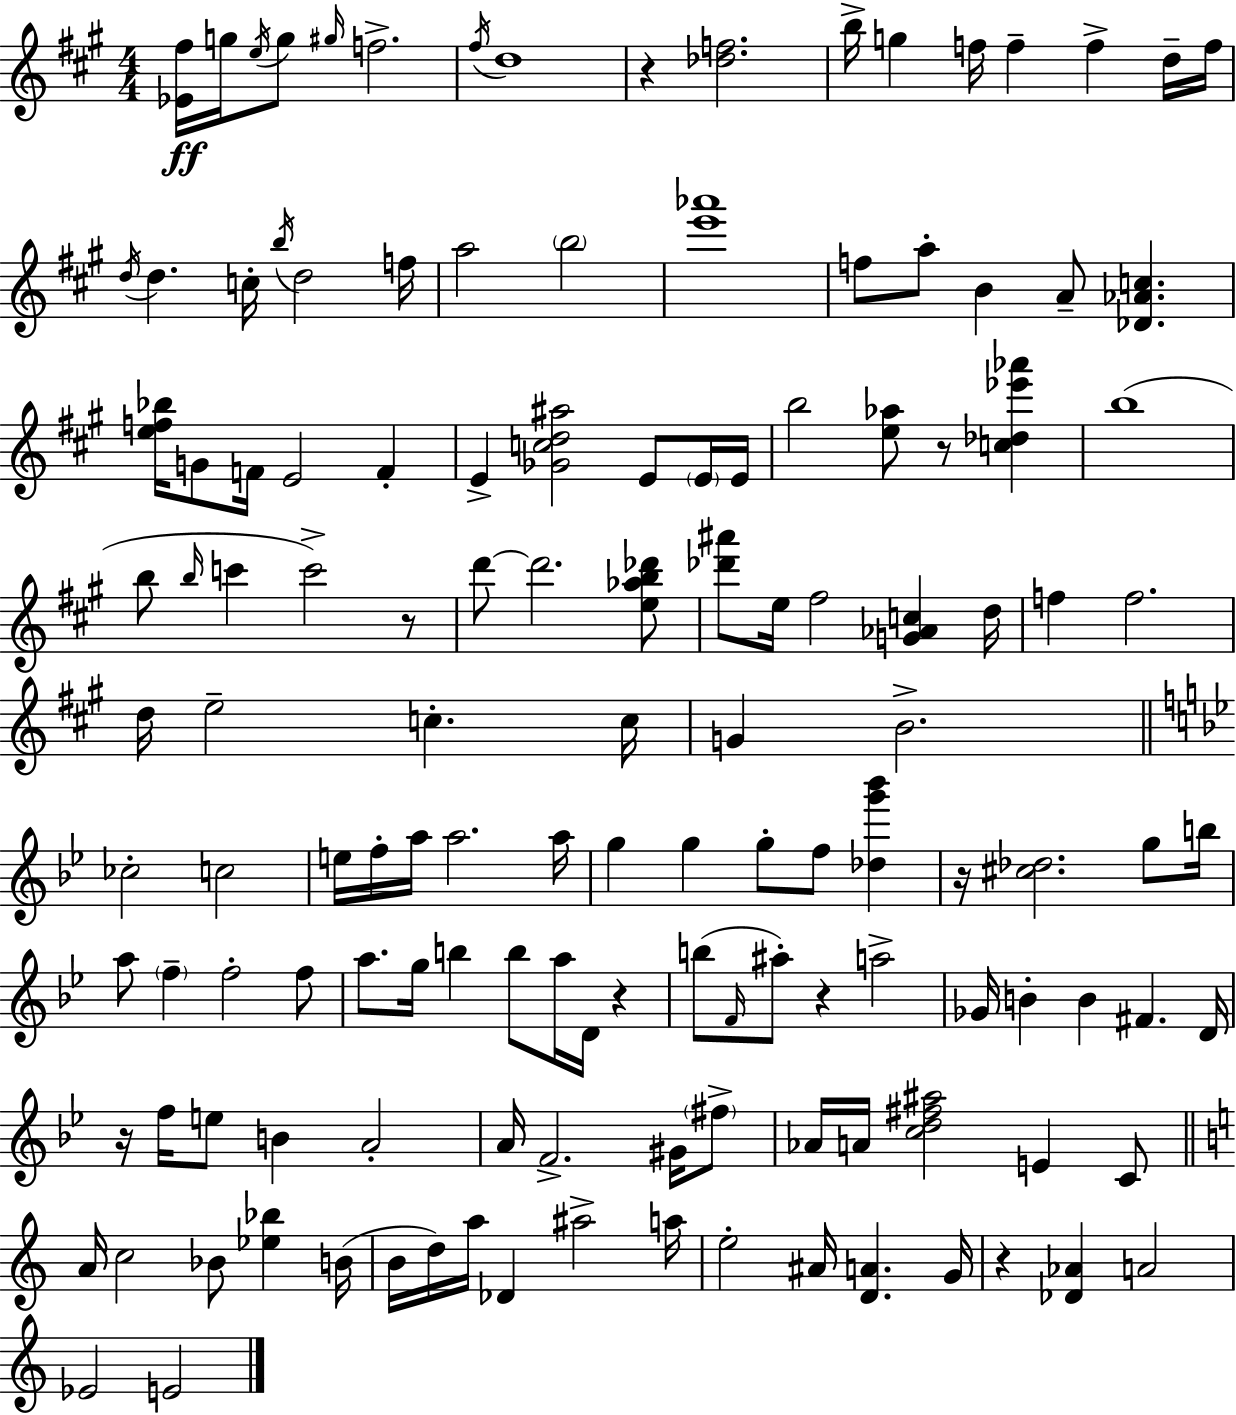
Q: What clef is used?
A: treble